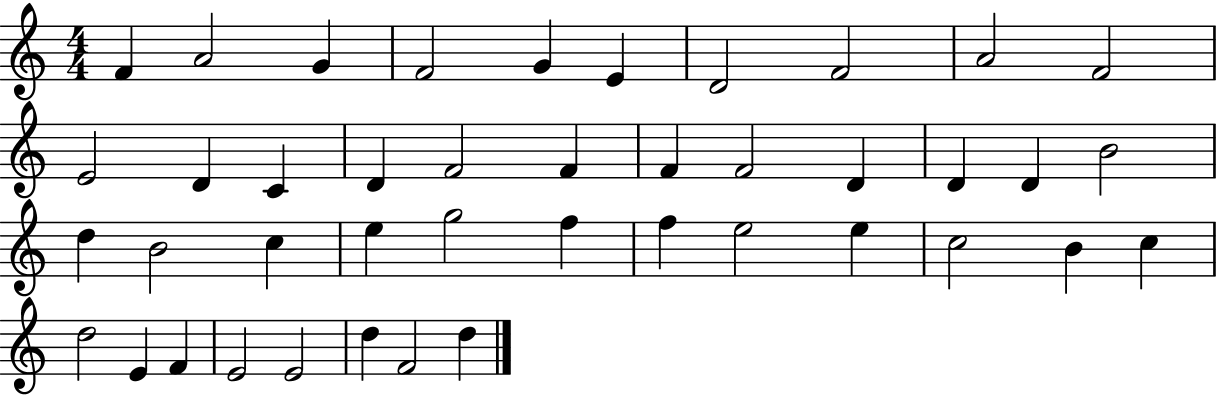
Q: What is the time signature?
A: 4/4